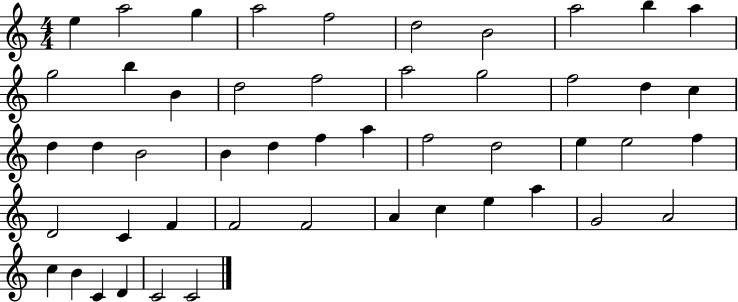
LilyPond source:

{
  \clef treble
  \numericTimeSignature
  \time 4/4
  \key c \major
  e''4 a''2 g''4 | a''2 f''2 | d''2 b'2 | a''2 b''4 a''4 | \break g''2 b''4 b'4 | d''2 f''2 | a''2 g''2 | f''2 d''4 c''4 | \break d''4 d''4 b'2 | b'4 d''4 f''4 a''4 | f''2 d''2 | e''4 e''2 f''4 | \break d'2 c'4 f'4 | f'2 f'2 | a'4 c''4 e''4 a''4 | g'2 a'2 | \break c''4 b'4 c'4 d'4 | c'2 c'2 | \bar "|."
}